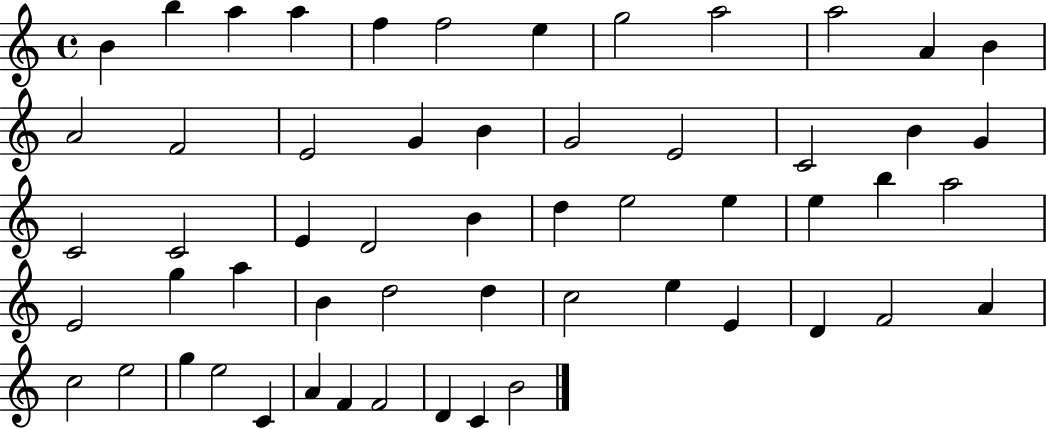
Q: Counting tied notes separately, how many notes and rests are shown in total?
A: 56